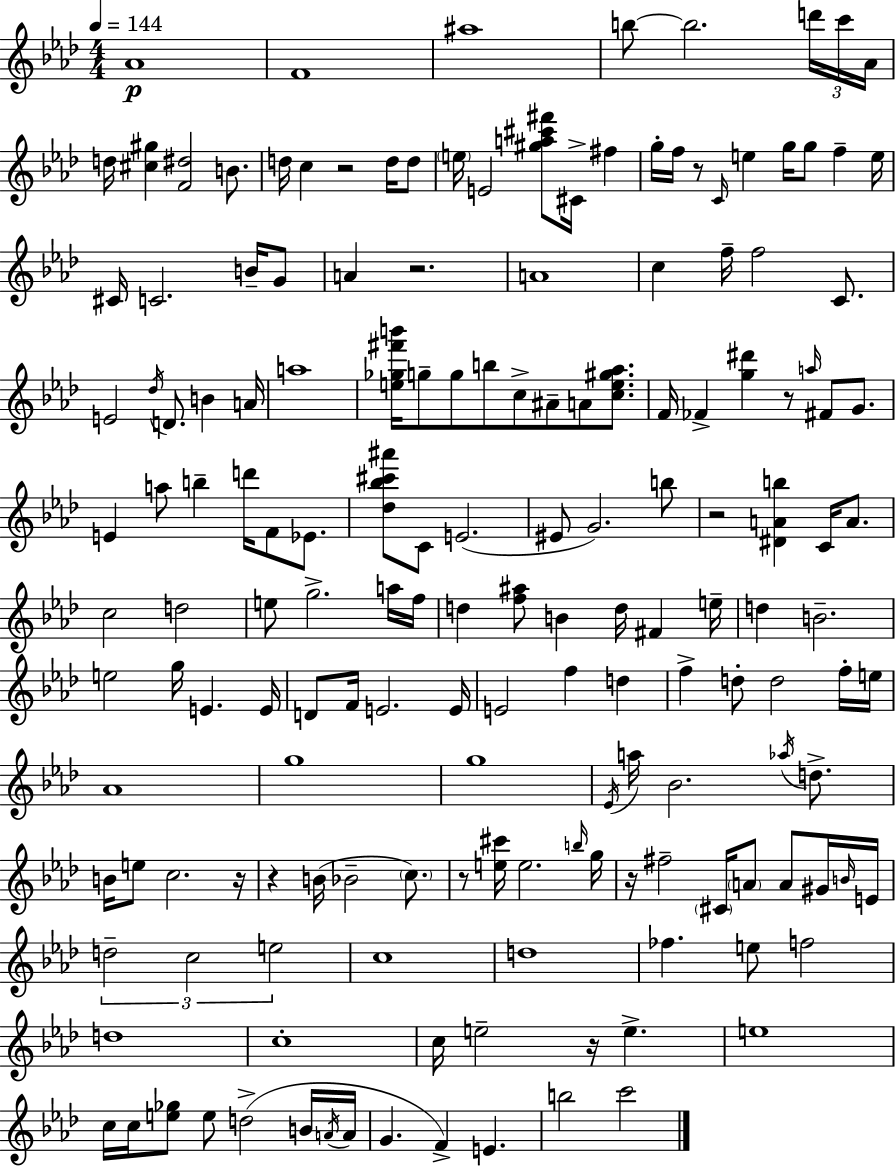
{
  \clef treble
  \numericTimeSignature
  \time 4/4
  \key f \minor
  \tempo 4 = 144
  aes'1\p | f'1 | ais''1 | b''8~ b''2. \tuplet 3/2 { d'''16 c'''16 aes'16 } | \break d''16 <cis'' gis''>4 <f' dis''>2 b'8. | d''16 c''4 r2 d''16 d''8 | \parenthesize e''16 e'2 <gis'' a'' cis''' fis'''>8 cis'16-> fis''4 | g''16-. f''16 r8 \grace { c'16 } e''4 g''16 g''8 f''4-- e''16 | \break cis'16 c'2. b'16-- g'8 | a'4 r2. | a'1 | c''4 f''16-- f''2 c'8. | \break e'2 \acciaccatura { des''16 } d'8. b'4 a'16 | a''1 | <e'' ges'' fis''' b'''>16 g''8-- g''8 b''8 c''8-> ais'8-- a'8 <c'' e'' gis'' aes''>8. | f'16 fes'4-> <g'' dis'''>4 r8 \grace { a''16 } fis'8 g'8. | \break e'4 a''8 b''4-- d'''16 f'8 ees'8. | <des'' bes'' cis''' ais'''>8 c'8 e'2.( | eis'8 g'2.) b''8 | r2 <dis' a' b''>4 c'16 a'8. | \break c''2 d''2 | e''8 g''2.-> a''16 f''16 | d''4 <f'' ais''>8 b'4 d''16 fis'4 e''16-- | d''4 b'2.-- | \break e''2 g''16 e'4. e'16 | d'8 f'16 e'2. e'16 | e'2 f''4 d''4 | f''4-> d''8-. d''2 f''16-. e''16 | \break aes'1 | g''1 | g''1 | \acciaccatura { ees'16 } a''16 bes'2. \acciaccatura { aes''16 } d''8.-> | \break b'16 e''8 c''2. r16 | r4 b'16( bes'2-- \parenthesize c''8.) | r8 <e'' cis'''>16 e''2. \grace { b''16 } g''16 | r16 fis''2-- \parenthesize cis'16 \parenthesize a'8 a'8 gis'16 \grace { b'16 } e'16 | \break \tuplet 3/2 { d''2-- c''2 e''2 } | c''1 | d''1 | fes''4. e''8 f''2 | \break d''1 | c''1-. | c''16 e''2-- r16 e''4.-> | e''1 | \break c''16 c''16 <e'' ges''>8 e''8 d''2->( b'16 \acciaccatura { a'16 } a'16 | g'4. f'4->) e'4. | b''2 c'''2 | \bar "|."
}